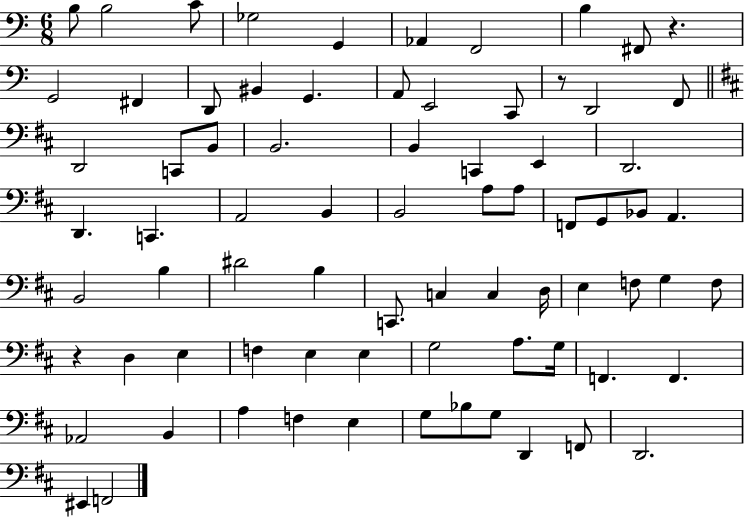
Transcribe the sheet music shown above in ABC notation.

X:1
T:
M:6/8
L:1/8
K:C clef=bass
B, B,4 C | _G,4 =G,,2 | _A,,2 F,,4 | B,2 ^F,, z3 |
G,,4 ^F,,2 | D,, ^B,,2 G,,3 | A,, E,,4 C,, | z D,,4 F,, ||
K:D clef=bass
D,,4 =C,, B,, | B,,6 | B,,2 =C,,2 E,,2 | D,,6 |
D,,3 =C,,3 | A,,4 B,,2 | B,,4 A, A, | =F,, G,, _B,, A,,3 |
B,,4 B,2 | ^D4 B,2 | =C,,3/2 =C,2 =C,2 D,/2 | E,2 =F, G,2 =F, |
z2 D,2 E,2 | =F,2 E,2 E,2 | G,4 A,3/2 G,/2 | =F,,3 =F,,3 |
_A,,4 B,,2 | A,2 =F,2 E,2 | G, _B, G, D,,2 =F,, | D,,6 |
^E,,2 =F,,4 |]